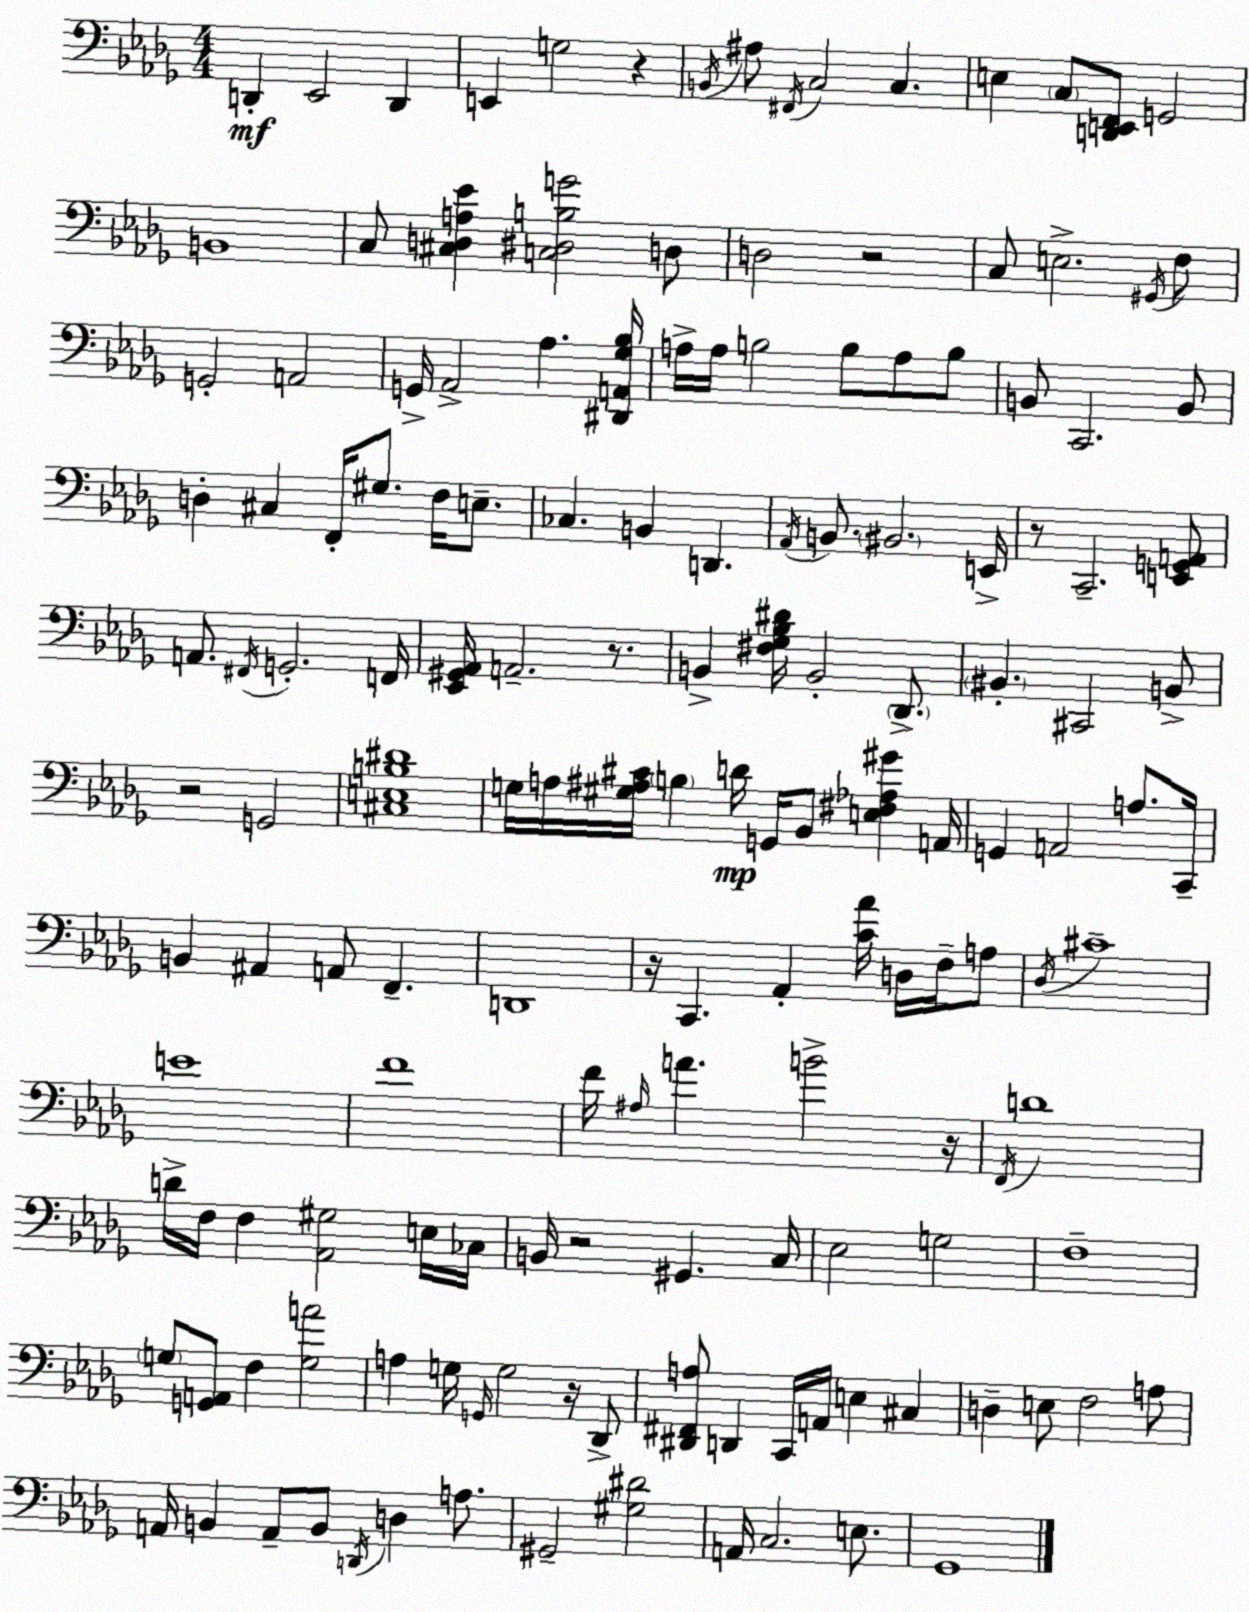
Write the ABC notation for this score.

X:1
T:
M:4/4
L:1/8
K:Bbm clef=bass
!mf!.=D,,2 E,,4 =D,,2 | =E,,2 =G,4 z2 | {/=B,,/2} ^A, {/^F,,/2} C,4 C,3 | =E,2 C, [=D,,=E,,F,,] =G,,4 |
=B,,8 | C, [^C,=D,=A,E]2 [=C,^D,=B,=G]4 =D, | =D,4 z4 | C, !accent!=E,6 {/^G,,/2} F, |
.=G,,4 =A,,4 | !accent!=G,,/2 !accent!A,,4 A,3 [^D,,=A,,_G,B,]/2 | !accent!=A,/2 =A,/2 =B,4 =B, =A, =B, | =B,, C,,6 =B,, |
.=D,2 ^C,2 .F,,/2 ^G,3/2 F,/2 !tenuto!=E,3/2 | _C,3 =B,,2 =D,,3 | {/A,,/2} =B,,3/2 ^B,,6 !accent!=E,,/2 | z !tenuto!C,,6 [=E,,=G,,=A,,] |
=A,,3/2 {/^F,,/2} .=G,,6 =F,,/2 | [E,,^G,,A,,]/2 !tenuto!=A,,6 z3/2 | !accent!=B,,2 [^F,G,_B,^D]/2 .=B,,4 !accent!_D,,3/2 | .^B,,3 ^C,,4 !accent!=B,, |
z4 =G,,4 | [^C,=E,=B,^D]8 | =G,/2 =A,/2 [^G,^A,^C]/2 =B,2 !mp!=D/2 =G,,/2 _B,, [=E,^F,_A,^G]2 =A,,/2 | =G,,2 =A,,4 =A,3/2 !tenuto!C,,/2 |
=B,,2 ^A,,2 =A,, !tenuto!F,,3 | =D,,8 | z/2 C,,3 .A,,2 [CA]/2 =D,/2 !tenuto!F,/2 =A, | {/D,/2} !tenuto!^C8 |
=E8 | F8 | F/2 {^A,/2} =A3 !accent!=B4 z/2 | {/F,,/2} =D8 |
!accent!=D/2 F,/2 F,2 [A,,^G,]4 =E,/2 _C,/2 | =B,,/2 z4 ^G,,3 C,/2 | E,4 =G,4 | !tenuto!F,8 |
=G, [=G,,=A,,] F,2 [=G,=A]4 | =A,2 =G,/2 {=G,,/2} =G,4 z/2 !accent!D,, | [^D,,^F,,=A,] =D,,2 C,,/2 =A,,/2 =E,2 ^C,2 | !tenuto!=D,2 =E, F,4 =A, |
=A,,/2 =B,,2 !tenuto!=A,, =B,, {/=D,,/2} =D,2 =A,3/2 | !tenuto!^G,,4 [^G,^D]4 | =A,,/2 C,6 =E,3/2 | G,,8 |]